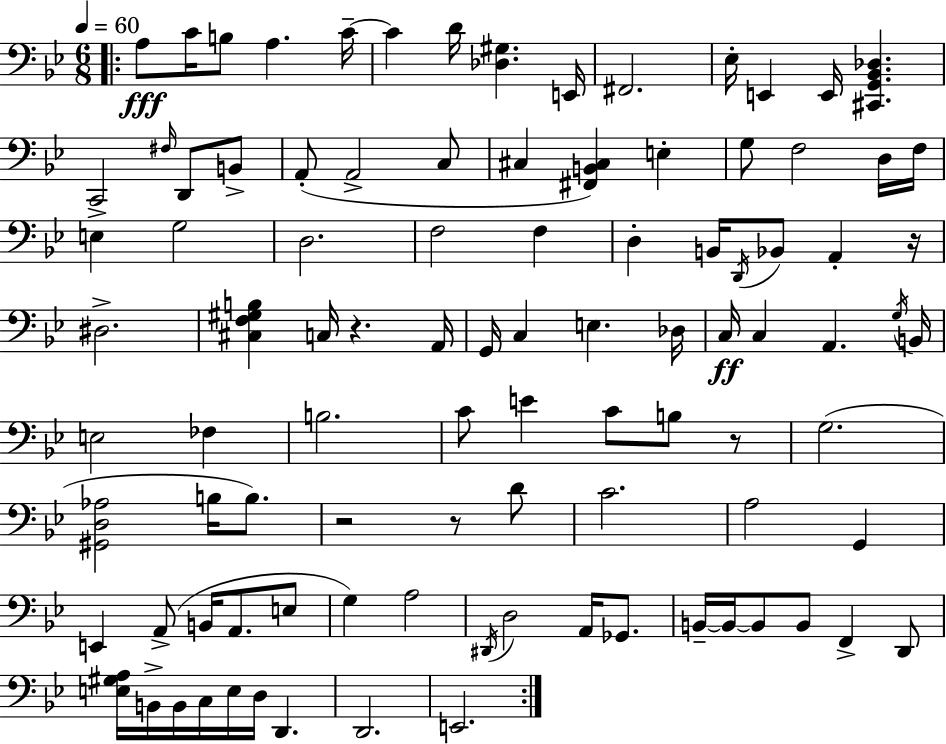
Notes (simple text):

A3/e C4/s B3/e A3/q. C4/s C4/q D4/s [Db3,G#3]/q. E2/s F#2/h. Eb3/s E2/q E2/s [C#2,G2,Bb2,Db3]/q. C2/h {F#3/s} D2/e B2/e A2/e A2/h C3/e C#3/q [F#2,B2,C#3]/q E3/q G3/e F3/h D3/s F3/s E3/q G3/h D3/h. F3/h F3/q D3/q B2/s {D2/s} Bb2/e A2/q R/s D#3/h. [C#3,F3,G#3,B3]/q C3/s R/q. A2/s G2/s C3/q E3/q. Db3/s C3/s C3/q A2/q. {G3/s} B2/s E3/h Fb3/q B3/h. C4/e E4/q C4/e B3/e R/e G3/h. [G#2,D3,Ab3]/h B3/s B3/e. R/h R/e D4/e C4/h. A3/h G2/q E2/q A2/e B2/s A2/e. E3/e G3/q A3/h {D#2/s} D3/h A2/s Gb2/e. B2/s B2/s B2/e B2/e F2/q D2/e [E3,G#3,A3]/s B2/s B2/s C3/s E3/s D3/s D2/q. D2/h. E2/h.